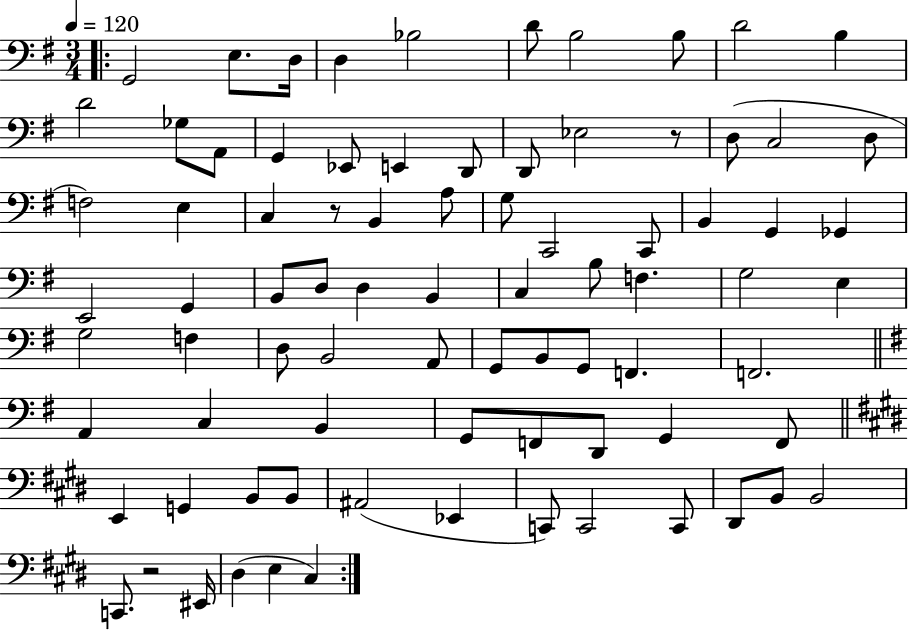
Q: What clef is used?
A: bass